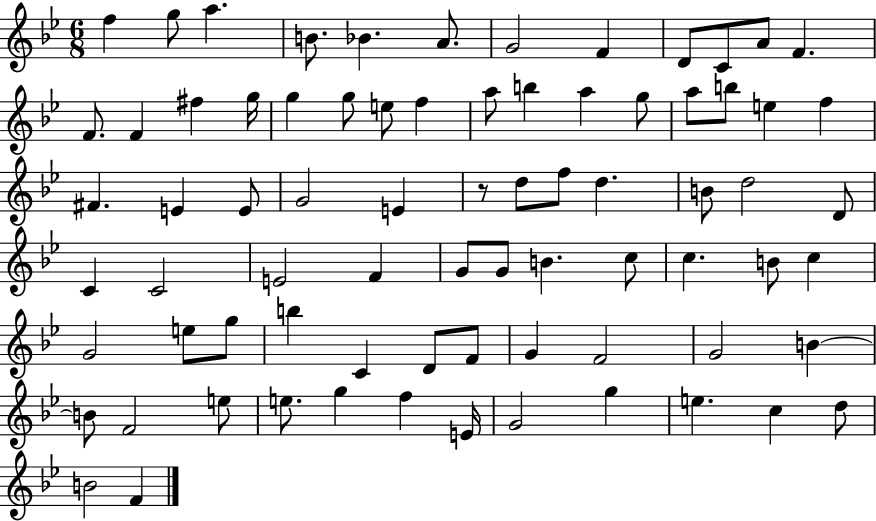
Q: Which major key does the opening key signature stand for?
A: Bb major